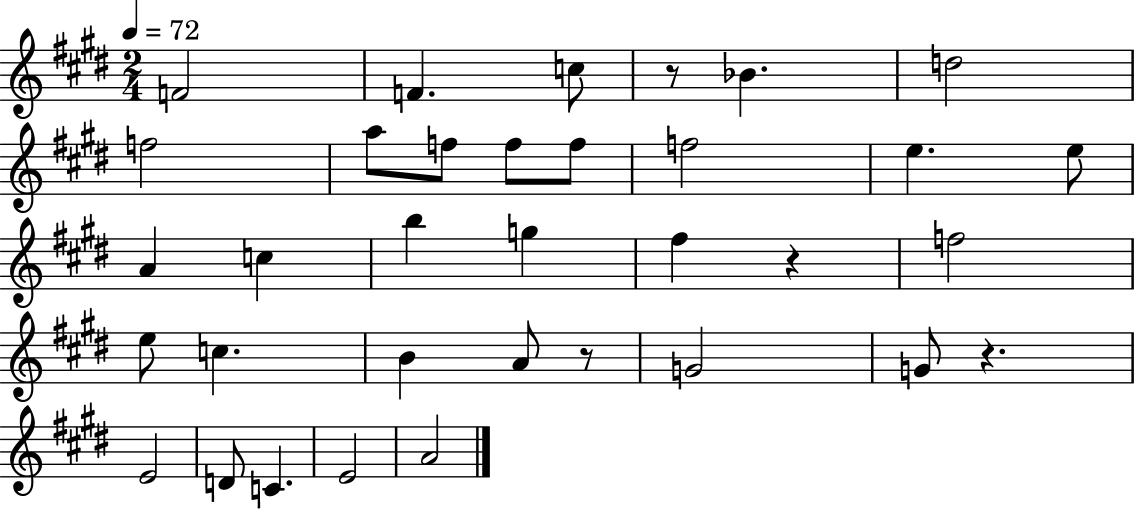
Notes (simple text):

F4/h F4/q. C5/e R/e Bb4/q. D5/h F5/h A5/e F5/e F5/e F5/e F5/h E5/q. E5/e A4/q C5/q B5/q G5/q F#5/q R/q F5/h E5/e C5/q. B4/q A4/e R/e G4/h G4/e R/q. E4/h D4/e C4/q. E4/h A4/h